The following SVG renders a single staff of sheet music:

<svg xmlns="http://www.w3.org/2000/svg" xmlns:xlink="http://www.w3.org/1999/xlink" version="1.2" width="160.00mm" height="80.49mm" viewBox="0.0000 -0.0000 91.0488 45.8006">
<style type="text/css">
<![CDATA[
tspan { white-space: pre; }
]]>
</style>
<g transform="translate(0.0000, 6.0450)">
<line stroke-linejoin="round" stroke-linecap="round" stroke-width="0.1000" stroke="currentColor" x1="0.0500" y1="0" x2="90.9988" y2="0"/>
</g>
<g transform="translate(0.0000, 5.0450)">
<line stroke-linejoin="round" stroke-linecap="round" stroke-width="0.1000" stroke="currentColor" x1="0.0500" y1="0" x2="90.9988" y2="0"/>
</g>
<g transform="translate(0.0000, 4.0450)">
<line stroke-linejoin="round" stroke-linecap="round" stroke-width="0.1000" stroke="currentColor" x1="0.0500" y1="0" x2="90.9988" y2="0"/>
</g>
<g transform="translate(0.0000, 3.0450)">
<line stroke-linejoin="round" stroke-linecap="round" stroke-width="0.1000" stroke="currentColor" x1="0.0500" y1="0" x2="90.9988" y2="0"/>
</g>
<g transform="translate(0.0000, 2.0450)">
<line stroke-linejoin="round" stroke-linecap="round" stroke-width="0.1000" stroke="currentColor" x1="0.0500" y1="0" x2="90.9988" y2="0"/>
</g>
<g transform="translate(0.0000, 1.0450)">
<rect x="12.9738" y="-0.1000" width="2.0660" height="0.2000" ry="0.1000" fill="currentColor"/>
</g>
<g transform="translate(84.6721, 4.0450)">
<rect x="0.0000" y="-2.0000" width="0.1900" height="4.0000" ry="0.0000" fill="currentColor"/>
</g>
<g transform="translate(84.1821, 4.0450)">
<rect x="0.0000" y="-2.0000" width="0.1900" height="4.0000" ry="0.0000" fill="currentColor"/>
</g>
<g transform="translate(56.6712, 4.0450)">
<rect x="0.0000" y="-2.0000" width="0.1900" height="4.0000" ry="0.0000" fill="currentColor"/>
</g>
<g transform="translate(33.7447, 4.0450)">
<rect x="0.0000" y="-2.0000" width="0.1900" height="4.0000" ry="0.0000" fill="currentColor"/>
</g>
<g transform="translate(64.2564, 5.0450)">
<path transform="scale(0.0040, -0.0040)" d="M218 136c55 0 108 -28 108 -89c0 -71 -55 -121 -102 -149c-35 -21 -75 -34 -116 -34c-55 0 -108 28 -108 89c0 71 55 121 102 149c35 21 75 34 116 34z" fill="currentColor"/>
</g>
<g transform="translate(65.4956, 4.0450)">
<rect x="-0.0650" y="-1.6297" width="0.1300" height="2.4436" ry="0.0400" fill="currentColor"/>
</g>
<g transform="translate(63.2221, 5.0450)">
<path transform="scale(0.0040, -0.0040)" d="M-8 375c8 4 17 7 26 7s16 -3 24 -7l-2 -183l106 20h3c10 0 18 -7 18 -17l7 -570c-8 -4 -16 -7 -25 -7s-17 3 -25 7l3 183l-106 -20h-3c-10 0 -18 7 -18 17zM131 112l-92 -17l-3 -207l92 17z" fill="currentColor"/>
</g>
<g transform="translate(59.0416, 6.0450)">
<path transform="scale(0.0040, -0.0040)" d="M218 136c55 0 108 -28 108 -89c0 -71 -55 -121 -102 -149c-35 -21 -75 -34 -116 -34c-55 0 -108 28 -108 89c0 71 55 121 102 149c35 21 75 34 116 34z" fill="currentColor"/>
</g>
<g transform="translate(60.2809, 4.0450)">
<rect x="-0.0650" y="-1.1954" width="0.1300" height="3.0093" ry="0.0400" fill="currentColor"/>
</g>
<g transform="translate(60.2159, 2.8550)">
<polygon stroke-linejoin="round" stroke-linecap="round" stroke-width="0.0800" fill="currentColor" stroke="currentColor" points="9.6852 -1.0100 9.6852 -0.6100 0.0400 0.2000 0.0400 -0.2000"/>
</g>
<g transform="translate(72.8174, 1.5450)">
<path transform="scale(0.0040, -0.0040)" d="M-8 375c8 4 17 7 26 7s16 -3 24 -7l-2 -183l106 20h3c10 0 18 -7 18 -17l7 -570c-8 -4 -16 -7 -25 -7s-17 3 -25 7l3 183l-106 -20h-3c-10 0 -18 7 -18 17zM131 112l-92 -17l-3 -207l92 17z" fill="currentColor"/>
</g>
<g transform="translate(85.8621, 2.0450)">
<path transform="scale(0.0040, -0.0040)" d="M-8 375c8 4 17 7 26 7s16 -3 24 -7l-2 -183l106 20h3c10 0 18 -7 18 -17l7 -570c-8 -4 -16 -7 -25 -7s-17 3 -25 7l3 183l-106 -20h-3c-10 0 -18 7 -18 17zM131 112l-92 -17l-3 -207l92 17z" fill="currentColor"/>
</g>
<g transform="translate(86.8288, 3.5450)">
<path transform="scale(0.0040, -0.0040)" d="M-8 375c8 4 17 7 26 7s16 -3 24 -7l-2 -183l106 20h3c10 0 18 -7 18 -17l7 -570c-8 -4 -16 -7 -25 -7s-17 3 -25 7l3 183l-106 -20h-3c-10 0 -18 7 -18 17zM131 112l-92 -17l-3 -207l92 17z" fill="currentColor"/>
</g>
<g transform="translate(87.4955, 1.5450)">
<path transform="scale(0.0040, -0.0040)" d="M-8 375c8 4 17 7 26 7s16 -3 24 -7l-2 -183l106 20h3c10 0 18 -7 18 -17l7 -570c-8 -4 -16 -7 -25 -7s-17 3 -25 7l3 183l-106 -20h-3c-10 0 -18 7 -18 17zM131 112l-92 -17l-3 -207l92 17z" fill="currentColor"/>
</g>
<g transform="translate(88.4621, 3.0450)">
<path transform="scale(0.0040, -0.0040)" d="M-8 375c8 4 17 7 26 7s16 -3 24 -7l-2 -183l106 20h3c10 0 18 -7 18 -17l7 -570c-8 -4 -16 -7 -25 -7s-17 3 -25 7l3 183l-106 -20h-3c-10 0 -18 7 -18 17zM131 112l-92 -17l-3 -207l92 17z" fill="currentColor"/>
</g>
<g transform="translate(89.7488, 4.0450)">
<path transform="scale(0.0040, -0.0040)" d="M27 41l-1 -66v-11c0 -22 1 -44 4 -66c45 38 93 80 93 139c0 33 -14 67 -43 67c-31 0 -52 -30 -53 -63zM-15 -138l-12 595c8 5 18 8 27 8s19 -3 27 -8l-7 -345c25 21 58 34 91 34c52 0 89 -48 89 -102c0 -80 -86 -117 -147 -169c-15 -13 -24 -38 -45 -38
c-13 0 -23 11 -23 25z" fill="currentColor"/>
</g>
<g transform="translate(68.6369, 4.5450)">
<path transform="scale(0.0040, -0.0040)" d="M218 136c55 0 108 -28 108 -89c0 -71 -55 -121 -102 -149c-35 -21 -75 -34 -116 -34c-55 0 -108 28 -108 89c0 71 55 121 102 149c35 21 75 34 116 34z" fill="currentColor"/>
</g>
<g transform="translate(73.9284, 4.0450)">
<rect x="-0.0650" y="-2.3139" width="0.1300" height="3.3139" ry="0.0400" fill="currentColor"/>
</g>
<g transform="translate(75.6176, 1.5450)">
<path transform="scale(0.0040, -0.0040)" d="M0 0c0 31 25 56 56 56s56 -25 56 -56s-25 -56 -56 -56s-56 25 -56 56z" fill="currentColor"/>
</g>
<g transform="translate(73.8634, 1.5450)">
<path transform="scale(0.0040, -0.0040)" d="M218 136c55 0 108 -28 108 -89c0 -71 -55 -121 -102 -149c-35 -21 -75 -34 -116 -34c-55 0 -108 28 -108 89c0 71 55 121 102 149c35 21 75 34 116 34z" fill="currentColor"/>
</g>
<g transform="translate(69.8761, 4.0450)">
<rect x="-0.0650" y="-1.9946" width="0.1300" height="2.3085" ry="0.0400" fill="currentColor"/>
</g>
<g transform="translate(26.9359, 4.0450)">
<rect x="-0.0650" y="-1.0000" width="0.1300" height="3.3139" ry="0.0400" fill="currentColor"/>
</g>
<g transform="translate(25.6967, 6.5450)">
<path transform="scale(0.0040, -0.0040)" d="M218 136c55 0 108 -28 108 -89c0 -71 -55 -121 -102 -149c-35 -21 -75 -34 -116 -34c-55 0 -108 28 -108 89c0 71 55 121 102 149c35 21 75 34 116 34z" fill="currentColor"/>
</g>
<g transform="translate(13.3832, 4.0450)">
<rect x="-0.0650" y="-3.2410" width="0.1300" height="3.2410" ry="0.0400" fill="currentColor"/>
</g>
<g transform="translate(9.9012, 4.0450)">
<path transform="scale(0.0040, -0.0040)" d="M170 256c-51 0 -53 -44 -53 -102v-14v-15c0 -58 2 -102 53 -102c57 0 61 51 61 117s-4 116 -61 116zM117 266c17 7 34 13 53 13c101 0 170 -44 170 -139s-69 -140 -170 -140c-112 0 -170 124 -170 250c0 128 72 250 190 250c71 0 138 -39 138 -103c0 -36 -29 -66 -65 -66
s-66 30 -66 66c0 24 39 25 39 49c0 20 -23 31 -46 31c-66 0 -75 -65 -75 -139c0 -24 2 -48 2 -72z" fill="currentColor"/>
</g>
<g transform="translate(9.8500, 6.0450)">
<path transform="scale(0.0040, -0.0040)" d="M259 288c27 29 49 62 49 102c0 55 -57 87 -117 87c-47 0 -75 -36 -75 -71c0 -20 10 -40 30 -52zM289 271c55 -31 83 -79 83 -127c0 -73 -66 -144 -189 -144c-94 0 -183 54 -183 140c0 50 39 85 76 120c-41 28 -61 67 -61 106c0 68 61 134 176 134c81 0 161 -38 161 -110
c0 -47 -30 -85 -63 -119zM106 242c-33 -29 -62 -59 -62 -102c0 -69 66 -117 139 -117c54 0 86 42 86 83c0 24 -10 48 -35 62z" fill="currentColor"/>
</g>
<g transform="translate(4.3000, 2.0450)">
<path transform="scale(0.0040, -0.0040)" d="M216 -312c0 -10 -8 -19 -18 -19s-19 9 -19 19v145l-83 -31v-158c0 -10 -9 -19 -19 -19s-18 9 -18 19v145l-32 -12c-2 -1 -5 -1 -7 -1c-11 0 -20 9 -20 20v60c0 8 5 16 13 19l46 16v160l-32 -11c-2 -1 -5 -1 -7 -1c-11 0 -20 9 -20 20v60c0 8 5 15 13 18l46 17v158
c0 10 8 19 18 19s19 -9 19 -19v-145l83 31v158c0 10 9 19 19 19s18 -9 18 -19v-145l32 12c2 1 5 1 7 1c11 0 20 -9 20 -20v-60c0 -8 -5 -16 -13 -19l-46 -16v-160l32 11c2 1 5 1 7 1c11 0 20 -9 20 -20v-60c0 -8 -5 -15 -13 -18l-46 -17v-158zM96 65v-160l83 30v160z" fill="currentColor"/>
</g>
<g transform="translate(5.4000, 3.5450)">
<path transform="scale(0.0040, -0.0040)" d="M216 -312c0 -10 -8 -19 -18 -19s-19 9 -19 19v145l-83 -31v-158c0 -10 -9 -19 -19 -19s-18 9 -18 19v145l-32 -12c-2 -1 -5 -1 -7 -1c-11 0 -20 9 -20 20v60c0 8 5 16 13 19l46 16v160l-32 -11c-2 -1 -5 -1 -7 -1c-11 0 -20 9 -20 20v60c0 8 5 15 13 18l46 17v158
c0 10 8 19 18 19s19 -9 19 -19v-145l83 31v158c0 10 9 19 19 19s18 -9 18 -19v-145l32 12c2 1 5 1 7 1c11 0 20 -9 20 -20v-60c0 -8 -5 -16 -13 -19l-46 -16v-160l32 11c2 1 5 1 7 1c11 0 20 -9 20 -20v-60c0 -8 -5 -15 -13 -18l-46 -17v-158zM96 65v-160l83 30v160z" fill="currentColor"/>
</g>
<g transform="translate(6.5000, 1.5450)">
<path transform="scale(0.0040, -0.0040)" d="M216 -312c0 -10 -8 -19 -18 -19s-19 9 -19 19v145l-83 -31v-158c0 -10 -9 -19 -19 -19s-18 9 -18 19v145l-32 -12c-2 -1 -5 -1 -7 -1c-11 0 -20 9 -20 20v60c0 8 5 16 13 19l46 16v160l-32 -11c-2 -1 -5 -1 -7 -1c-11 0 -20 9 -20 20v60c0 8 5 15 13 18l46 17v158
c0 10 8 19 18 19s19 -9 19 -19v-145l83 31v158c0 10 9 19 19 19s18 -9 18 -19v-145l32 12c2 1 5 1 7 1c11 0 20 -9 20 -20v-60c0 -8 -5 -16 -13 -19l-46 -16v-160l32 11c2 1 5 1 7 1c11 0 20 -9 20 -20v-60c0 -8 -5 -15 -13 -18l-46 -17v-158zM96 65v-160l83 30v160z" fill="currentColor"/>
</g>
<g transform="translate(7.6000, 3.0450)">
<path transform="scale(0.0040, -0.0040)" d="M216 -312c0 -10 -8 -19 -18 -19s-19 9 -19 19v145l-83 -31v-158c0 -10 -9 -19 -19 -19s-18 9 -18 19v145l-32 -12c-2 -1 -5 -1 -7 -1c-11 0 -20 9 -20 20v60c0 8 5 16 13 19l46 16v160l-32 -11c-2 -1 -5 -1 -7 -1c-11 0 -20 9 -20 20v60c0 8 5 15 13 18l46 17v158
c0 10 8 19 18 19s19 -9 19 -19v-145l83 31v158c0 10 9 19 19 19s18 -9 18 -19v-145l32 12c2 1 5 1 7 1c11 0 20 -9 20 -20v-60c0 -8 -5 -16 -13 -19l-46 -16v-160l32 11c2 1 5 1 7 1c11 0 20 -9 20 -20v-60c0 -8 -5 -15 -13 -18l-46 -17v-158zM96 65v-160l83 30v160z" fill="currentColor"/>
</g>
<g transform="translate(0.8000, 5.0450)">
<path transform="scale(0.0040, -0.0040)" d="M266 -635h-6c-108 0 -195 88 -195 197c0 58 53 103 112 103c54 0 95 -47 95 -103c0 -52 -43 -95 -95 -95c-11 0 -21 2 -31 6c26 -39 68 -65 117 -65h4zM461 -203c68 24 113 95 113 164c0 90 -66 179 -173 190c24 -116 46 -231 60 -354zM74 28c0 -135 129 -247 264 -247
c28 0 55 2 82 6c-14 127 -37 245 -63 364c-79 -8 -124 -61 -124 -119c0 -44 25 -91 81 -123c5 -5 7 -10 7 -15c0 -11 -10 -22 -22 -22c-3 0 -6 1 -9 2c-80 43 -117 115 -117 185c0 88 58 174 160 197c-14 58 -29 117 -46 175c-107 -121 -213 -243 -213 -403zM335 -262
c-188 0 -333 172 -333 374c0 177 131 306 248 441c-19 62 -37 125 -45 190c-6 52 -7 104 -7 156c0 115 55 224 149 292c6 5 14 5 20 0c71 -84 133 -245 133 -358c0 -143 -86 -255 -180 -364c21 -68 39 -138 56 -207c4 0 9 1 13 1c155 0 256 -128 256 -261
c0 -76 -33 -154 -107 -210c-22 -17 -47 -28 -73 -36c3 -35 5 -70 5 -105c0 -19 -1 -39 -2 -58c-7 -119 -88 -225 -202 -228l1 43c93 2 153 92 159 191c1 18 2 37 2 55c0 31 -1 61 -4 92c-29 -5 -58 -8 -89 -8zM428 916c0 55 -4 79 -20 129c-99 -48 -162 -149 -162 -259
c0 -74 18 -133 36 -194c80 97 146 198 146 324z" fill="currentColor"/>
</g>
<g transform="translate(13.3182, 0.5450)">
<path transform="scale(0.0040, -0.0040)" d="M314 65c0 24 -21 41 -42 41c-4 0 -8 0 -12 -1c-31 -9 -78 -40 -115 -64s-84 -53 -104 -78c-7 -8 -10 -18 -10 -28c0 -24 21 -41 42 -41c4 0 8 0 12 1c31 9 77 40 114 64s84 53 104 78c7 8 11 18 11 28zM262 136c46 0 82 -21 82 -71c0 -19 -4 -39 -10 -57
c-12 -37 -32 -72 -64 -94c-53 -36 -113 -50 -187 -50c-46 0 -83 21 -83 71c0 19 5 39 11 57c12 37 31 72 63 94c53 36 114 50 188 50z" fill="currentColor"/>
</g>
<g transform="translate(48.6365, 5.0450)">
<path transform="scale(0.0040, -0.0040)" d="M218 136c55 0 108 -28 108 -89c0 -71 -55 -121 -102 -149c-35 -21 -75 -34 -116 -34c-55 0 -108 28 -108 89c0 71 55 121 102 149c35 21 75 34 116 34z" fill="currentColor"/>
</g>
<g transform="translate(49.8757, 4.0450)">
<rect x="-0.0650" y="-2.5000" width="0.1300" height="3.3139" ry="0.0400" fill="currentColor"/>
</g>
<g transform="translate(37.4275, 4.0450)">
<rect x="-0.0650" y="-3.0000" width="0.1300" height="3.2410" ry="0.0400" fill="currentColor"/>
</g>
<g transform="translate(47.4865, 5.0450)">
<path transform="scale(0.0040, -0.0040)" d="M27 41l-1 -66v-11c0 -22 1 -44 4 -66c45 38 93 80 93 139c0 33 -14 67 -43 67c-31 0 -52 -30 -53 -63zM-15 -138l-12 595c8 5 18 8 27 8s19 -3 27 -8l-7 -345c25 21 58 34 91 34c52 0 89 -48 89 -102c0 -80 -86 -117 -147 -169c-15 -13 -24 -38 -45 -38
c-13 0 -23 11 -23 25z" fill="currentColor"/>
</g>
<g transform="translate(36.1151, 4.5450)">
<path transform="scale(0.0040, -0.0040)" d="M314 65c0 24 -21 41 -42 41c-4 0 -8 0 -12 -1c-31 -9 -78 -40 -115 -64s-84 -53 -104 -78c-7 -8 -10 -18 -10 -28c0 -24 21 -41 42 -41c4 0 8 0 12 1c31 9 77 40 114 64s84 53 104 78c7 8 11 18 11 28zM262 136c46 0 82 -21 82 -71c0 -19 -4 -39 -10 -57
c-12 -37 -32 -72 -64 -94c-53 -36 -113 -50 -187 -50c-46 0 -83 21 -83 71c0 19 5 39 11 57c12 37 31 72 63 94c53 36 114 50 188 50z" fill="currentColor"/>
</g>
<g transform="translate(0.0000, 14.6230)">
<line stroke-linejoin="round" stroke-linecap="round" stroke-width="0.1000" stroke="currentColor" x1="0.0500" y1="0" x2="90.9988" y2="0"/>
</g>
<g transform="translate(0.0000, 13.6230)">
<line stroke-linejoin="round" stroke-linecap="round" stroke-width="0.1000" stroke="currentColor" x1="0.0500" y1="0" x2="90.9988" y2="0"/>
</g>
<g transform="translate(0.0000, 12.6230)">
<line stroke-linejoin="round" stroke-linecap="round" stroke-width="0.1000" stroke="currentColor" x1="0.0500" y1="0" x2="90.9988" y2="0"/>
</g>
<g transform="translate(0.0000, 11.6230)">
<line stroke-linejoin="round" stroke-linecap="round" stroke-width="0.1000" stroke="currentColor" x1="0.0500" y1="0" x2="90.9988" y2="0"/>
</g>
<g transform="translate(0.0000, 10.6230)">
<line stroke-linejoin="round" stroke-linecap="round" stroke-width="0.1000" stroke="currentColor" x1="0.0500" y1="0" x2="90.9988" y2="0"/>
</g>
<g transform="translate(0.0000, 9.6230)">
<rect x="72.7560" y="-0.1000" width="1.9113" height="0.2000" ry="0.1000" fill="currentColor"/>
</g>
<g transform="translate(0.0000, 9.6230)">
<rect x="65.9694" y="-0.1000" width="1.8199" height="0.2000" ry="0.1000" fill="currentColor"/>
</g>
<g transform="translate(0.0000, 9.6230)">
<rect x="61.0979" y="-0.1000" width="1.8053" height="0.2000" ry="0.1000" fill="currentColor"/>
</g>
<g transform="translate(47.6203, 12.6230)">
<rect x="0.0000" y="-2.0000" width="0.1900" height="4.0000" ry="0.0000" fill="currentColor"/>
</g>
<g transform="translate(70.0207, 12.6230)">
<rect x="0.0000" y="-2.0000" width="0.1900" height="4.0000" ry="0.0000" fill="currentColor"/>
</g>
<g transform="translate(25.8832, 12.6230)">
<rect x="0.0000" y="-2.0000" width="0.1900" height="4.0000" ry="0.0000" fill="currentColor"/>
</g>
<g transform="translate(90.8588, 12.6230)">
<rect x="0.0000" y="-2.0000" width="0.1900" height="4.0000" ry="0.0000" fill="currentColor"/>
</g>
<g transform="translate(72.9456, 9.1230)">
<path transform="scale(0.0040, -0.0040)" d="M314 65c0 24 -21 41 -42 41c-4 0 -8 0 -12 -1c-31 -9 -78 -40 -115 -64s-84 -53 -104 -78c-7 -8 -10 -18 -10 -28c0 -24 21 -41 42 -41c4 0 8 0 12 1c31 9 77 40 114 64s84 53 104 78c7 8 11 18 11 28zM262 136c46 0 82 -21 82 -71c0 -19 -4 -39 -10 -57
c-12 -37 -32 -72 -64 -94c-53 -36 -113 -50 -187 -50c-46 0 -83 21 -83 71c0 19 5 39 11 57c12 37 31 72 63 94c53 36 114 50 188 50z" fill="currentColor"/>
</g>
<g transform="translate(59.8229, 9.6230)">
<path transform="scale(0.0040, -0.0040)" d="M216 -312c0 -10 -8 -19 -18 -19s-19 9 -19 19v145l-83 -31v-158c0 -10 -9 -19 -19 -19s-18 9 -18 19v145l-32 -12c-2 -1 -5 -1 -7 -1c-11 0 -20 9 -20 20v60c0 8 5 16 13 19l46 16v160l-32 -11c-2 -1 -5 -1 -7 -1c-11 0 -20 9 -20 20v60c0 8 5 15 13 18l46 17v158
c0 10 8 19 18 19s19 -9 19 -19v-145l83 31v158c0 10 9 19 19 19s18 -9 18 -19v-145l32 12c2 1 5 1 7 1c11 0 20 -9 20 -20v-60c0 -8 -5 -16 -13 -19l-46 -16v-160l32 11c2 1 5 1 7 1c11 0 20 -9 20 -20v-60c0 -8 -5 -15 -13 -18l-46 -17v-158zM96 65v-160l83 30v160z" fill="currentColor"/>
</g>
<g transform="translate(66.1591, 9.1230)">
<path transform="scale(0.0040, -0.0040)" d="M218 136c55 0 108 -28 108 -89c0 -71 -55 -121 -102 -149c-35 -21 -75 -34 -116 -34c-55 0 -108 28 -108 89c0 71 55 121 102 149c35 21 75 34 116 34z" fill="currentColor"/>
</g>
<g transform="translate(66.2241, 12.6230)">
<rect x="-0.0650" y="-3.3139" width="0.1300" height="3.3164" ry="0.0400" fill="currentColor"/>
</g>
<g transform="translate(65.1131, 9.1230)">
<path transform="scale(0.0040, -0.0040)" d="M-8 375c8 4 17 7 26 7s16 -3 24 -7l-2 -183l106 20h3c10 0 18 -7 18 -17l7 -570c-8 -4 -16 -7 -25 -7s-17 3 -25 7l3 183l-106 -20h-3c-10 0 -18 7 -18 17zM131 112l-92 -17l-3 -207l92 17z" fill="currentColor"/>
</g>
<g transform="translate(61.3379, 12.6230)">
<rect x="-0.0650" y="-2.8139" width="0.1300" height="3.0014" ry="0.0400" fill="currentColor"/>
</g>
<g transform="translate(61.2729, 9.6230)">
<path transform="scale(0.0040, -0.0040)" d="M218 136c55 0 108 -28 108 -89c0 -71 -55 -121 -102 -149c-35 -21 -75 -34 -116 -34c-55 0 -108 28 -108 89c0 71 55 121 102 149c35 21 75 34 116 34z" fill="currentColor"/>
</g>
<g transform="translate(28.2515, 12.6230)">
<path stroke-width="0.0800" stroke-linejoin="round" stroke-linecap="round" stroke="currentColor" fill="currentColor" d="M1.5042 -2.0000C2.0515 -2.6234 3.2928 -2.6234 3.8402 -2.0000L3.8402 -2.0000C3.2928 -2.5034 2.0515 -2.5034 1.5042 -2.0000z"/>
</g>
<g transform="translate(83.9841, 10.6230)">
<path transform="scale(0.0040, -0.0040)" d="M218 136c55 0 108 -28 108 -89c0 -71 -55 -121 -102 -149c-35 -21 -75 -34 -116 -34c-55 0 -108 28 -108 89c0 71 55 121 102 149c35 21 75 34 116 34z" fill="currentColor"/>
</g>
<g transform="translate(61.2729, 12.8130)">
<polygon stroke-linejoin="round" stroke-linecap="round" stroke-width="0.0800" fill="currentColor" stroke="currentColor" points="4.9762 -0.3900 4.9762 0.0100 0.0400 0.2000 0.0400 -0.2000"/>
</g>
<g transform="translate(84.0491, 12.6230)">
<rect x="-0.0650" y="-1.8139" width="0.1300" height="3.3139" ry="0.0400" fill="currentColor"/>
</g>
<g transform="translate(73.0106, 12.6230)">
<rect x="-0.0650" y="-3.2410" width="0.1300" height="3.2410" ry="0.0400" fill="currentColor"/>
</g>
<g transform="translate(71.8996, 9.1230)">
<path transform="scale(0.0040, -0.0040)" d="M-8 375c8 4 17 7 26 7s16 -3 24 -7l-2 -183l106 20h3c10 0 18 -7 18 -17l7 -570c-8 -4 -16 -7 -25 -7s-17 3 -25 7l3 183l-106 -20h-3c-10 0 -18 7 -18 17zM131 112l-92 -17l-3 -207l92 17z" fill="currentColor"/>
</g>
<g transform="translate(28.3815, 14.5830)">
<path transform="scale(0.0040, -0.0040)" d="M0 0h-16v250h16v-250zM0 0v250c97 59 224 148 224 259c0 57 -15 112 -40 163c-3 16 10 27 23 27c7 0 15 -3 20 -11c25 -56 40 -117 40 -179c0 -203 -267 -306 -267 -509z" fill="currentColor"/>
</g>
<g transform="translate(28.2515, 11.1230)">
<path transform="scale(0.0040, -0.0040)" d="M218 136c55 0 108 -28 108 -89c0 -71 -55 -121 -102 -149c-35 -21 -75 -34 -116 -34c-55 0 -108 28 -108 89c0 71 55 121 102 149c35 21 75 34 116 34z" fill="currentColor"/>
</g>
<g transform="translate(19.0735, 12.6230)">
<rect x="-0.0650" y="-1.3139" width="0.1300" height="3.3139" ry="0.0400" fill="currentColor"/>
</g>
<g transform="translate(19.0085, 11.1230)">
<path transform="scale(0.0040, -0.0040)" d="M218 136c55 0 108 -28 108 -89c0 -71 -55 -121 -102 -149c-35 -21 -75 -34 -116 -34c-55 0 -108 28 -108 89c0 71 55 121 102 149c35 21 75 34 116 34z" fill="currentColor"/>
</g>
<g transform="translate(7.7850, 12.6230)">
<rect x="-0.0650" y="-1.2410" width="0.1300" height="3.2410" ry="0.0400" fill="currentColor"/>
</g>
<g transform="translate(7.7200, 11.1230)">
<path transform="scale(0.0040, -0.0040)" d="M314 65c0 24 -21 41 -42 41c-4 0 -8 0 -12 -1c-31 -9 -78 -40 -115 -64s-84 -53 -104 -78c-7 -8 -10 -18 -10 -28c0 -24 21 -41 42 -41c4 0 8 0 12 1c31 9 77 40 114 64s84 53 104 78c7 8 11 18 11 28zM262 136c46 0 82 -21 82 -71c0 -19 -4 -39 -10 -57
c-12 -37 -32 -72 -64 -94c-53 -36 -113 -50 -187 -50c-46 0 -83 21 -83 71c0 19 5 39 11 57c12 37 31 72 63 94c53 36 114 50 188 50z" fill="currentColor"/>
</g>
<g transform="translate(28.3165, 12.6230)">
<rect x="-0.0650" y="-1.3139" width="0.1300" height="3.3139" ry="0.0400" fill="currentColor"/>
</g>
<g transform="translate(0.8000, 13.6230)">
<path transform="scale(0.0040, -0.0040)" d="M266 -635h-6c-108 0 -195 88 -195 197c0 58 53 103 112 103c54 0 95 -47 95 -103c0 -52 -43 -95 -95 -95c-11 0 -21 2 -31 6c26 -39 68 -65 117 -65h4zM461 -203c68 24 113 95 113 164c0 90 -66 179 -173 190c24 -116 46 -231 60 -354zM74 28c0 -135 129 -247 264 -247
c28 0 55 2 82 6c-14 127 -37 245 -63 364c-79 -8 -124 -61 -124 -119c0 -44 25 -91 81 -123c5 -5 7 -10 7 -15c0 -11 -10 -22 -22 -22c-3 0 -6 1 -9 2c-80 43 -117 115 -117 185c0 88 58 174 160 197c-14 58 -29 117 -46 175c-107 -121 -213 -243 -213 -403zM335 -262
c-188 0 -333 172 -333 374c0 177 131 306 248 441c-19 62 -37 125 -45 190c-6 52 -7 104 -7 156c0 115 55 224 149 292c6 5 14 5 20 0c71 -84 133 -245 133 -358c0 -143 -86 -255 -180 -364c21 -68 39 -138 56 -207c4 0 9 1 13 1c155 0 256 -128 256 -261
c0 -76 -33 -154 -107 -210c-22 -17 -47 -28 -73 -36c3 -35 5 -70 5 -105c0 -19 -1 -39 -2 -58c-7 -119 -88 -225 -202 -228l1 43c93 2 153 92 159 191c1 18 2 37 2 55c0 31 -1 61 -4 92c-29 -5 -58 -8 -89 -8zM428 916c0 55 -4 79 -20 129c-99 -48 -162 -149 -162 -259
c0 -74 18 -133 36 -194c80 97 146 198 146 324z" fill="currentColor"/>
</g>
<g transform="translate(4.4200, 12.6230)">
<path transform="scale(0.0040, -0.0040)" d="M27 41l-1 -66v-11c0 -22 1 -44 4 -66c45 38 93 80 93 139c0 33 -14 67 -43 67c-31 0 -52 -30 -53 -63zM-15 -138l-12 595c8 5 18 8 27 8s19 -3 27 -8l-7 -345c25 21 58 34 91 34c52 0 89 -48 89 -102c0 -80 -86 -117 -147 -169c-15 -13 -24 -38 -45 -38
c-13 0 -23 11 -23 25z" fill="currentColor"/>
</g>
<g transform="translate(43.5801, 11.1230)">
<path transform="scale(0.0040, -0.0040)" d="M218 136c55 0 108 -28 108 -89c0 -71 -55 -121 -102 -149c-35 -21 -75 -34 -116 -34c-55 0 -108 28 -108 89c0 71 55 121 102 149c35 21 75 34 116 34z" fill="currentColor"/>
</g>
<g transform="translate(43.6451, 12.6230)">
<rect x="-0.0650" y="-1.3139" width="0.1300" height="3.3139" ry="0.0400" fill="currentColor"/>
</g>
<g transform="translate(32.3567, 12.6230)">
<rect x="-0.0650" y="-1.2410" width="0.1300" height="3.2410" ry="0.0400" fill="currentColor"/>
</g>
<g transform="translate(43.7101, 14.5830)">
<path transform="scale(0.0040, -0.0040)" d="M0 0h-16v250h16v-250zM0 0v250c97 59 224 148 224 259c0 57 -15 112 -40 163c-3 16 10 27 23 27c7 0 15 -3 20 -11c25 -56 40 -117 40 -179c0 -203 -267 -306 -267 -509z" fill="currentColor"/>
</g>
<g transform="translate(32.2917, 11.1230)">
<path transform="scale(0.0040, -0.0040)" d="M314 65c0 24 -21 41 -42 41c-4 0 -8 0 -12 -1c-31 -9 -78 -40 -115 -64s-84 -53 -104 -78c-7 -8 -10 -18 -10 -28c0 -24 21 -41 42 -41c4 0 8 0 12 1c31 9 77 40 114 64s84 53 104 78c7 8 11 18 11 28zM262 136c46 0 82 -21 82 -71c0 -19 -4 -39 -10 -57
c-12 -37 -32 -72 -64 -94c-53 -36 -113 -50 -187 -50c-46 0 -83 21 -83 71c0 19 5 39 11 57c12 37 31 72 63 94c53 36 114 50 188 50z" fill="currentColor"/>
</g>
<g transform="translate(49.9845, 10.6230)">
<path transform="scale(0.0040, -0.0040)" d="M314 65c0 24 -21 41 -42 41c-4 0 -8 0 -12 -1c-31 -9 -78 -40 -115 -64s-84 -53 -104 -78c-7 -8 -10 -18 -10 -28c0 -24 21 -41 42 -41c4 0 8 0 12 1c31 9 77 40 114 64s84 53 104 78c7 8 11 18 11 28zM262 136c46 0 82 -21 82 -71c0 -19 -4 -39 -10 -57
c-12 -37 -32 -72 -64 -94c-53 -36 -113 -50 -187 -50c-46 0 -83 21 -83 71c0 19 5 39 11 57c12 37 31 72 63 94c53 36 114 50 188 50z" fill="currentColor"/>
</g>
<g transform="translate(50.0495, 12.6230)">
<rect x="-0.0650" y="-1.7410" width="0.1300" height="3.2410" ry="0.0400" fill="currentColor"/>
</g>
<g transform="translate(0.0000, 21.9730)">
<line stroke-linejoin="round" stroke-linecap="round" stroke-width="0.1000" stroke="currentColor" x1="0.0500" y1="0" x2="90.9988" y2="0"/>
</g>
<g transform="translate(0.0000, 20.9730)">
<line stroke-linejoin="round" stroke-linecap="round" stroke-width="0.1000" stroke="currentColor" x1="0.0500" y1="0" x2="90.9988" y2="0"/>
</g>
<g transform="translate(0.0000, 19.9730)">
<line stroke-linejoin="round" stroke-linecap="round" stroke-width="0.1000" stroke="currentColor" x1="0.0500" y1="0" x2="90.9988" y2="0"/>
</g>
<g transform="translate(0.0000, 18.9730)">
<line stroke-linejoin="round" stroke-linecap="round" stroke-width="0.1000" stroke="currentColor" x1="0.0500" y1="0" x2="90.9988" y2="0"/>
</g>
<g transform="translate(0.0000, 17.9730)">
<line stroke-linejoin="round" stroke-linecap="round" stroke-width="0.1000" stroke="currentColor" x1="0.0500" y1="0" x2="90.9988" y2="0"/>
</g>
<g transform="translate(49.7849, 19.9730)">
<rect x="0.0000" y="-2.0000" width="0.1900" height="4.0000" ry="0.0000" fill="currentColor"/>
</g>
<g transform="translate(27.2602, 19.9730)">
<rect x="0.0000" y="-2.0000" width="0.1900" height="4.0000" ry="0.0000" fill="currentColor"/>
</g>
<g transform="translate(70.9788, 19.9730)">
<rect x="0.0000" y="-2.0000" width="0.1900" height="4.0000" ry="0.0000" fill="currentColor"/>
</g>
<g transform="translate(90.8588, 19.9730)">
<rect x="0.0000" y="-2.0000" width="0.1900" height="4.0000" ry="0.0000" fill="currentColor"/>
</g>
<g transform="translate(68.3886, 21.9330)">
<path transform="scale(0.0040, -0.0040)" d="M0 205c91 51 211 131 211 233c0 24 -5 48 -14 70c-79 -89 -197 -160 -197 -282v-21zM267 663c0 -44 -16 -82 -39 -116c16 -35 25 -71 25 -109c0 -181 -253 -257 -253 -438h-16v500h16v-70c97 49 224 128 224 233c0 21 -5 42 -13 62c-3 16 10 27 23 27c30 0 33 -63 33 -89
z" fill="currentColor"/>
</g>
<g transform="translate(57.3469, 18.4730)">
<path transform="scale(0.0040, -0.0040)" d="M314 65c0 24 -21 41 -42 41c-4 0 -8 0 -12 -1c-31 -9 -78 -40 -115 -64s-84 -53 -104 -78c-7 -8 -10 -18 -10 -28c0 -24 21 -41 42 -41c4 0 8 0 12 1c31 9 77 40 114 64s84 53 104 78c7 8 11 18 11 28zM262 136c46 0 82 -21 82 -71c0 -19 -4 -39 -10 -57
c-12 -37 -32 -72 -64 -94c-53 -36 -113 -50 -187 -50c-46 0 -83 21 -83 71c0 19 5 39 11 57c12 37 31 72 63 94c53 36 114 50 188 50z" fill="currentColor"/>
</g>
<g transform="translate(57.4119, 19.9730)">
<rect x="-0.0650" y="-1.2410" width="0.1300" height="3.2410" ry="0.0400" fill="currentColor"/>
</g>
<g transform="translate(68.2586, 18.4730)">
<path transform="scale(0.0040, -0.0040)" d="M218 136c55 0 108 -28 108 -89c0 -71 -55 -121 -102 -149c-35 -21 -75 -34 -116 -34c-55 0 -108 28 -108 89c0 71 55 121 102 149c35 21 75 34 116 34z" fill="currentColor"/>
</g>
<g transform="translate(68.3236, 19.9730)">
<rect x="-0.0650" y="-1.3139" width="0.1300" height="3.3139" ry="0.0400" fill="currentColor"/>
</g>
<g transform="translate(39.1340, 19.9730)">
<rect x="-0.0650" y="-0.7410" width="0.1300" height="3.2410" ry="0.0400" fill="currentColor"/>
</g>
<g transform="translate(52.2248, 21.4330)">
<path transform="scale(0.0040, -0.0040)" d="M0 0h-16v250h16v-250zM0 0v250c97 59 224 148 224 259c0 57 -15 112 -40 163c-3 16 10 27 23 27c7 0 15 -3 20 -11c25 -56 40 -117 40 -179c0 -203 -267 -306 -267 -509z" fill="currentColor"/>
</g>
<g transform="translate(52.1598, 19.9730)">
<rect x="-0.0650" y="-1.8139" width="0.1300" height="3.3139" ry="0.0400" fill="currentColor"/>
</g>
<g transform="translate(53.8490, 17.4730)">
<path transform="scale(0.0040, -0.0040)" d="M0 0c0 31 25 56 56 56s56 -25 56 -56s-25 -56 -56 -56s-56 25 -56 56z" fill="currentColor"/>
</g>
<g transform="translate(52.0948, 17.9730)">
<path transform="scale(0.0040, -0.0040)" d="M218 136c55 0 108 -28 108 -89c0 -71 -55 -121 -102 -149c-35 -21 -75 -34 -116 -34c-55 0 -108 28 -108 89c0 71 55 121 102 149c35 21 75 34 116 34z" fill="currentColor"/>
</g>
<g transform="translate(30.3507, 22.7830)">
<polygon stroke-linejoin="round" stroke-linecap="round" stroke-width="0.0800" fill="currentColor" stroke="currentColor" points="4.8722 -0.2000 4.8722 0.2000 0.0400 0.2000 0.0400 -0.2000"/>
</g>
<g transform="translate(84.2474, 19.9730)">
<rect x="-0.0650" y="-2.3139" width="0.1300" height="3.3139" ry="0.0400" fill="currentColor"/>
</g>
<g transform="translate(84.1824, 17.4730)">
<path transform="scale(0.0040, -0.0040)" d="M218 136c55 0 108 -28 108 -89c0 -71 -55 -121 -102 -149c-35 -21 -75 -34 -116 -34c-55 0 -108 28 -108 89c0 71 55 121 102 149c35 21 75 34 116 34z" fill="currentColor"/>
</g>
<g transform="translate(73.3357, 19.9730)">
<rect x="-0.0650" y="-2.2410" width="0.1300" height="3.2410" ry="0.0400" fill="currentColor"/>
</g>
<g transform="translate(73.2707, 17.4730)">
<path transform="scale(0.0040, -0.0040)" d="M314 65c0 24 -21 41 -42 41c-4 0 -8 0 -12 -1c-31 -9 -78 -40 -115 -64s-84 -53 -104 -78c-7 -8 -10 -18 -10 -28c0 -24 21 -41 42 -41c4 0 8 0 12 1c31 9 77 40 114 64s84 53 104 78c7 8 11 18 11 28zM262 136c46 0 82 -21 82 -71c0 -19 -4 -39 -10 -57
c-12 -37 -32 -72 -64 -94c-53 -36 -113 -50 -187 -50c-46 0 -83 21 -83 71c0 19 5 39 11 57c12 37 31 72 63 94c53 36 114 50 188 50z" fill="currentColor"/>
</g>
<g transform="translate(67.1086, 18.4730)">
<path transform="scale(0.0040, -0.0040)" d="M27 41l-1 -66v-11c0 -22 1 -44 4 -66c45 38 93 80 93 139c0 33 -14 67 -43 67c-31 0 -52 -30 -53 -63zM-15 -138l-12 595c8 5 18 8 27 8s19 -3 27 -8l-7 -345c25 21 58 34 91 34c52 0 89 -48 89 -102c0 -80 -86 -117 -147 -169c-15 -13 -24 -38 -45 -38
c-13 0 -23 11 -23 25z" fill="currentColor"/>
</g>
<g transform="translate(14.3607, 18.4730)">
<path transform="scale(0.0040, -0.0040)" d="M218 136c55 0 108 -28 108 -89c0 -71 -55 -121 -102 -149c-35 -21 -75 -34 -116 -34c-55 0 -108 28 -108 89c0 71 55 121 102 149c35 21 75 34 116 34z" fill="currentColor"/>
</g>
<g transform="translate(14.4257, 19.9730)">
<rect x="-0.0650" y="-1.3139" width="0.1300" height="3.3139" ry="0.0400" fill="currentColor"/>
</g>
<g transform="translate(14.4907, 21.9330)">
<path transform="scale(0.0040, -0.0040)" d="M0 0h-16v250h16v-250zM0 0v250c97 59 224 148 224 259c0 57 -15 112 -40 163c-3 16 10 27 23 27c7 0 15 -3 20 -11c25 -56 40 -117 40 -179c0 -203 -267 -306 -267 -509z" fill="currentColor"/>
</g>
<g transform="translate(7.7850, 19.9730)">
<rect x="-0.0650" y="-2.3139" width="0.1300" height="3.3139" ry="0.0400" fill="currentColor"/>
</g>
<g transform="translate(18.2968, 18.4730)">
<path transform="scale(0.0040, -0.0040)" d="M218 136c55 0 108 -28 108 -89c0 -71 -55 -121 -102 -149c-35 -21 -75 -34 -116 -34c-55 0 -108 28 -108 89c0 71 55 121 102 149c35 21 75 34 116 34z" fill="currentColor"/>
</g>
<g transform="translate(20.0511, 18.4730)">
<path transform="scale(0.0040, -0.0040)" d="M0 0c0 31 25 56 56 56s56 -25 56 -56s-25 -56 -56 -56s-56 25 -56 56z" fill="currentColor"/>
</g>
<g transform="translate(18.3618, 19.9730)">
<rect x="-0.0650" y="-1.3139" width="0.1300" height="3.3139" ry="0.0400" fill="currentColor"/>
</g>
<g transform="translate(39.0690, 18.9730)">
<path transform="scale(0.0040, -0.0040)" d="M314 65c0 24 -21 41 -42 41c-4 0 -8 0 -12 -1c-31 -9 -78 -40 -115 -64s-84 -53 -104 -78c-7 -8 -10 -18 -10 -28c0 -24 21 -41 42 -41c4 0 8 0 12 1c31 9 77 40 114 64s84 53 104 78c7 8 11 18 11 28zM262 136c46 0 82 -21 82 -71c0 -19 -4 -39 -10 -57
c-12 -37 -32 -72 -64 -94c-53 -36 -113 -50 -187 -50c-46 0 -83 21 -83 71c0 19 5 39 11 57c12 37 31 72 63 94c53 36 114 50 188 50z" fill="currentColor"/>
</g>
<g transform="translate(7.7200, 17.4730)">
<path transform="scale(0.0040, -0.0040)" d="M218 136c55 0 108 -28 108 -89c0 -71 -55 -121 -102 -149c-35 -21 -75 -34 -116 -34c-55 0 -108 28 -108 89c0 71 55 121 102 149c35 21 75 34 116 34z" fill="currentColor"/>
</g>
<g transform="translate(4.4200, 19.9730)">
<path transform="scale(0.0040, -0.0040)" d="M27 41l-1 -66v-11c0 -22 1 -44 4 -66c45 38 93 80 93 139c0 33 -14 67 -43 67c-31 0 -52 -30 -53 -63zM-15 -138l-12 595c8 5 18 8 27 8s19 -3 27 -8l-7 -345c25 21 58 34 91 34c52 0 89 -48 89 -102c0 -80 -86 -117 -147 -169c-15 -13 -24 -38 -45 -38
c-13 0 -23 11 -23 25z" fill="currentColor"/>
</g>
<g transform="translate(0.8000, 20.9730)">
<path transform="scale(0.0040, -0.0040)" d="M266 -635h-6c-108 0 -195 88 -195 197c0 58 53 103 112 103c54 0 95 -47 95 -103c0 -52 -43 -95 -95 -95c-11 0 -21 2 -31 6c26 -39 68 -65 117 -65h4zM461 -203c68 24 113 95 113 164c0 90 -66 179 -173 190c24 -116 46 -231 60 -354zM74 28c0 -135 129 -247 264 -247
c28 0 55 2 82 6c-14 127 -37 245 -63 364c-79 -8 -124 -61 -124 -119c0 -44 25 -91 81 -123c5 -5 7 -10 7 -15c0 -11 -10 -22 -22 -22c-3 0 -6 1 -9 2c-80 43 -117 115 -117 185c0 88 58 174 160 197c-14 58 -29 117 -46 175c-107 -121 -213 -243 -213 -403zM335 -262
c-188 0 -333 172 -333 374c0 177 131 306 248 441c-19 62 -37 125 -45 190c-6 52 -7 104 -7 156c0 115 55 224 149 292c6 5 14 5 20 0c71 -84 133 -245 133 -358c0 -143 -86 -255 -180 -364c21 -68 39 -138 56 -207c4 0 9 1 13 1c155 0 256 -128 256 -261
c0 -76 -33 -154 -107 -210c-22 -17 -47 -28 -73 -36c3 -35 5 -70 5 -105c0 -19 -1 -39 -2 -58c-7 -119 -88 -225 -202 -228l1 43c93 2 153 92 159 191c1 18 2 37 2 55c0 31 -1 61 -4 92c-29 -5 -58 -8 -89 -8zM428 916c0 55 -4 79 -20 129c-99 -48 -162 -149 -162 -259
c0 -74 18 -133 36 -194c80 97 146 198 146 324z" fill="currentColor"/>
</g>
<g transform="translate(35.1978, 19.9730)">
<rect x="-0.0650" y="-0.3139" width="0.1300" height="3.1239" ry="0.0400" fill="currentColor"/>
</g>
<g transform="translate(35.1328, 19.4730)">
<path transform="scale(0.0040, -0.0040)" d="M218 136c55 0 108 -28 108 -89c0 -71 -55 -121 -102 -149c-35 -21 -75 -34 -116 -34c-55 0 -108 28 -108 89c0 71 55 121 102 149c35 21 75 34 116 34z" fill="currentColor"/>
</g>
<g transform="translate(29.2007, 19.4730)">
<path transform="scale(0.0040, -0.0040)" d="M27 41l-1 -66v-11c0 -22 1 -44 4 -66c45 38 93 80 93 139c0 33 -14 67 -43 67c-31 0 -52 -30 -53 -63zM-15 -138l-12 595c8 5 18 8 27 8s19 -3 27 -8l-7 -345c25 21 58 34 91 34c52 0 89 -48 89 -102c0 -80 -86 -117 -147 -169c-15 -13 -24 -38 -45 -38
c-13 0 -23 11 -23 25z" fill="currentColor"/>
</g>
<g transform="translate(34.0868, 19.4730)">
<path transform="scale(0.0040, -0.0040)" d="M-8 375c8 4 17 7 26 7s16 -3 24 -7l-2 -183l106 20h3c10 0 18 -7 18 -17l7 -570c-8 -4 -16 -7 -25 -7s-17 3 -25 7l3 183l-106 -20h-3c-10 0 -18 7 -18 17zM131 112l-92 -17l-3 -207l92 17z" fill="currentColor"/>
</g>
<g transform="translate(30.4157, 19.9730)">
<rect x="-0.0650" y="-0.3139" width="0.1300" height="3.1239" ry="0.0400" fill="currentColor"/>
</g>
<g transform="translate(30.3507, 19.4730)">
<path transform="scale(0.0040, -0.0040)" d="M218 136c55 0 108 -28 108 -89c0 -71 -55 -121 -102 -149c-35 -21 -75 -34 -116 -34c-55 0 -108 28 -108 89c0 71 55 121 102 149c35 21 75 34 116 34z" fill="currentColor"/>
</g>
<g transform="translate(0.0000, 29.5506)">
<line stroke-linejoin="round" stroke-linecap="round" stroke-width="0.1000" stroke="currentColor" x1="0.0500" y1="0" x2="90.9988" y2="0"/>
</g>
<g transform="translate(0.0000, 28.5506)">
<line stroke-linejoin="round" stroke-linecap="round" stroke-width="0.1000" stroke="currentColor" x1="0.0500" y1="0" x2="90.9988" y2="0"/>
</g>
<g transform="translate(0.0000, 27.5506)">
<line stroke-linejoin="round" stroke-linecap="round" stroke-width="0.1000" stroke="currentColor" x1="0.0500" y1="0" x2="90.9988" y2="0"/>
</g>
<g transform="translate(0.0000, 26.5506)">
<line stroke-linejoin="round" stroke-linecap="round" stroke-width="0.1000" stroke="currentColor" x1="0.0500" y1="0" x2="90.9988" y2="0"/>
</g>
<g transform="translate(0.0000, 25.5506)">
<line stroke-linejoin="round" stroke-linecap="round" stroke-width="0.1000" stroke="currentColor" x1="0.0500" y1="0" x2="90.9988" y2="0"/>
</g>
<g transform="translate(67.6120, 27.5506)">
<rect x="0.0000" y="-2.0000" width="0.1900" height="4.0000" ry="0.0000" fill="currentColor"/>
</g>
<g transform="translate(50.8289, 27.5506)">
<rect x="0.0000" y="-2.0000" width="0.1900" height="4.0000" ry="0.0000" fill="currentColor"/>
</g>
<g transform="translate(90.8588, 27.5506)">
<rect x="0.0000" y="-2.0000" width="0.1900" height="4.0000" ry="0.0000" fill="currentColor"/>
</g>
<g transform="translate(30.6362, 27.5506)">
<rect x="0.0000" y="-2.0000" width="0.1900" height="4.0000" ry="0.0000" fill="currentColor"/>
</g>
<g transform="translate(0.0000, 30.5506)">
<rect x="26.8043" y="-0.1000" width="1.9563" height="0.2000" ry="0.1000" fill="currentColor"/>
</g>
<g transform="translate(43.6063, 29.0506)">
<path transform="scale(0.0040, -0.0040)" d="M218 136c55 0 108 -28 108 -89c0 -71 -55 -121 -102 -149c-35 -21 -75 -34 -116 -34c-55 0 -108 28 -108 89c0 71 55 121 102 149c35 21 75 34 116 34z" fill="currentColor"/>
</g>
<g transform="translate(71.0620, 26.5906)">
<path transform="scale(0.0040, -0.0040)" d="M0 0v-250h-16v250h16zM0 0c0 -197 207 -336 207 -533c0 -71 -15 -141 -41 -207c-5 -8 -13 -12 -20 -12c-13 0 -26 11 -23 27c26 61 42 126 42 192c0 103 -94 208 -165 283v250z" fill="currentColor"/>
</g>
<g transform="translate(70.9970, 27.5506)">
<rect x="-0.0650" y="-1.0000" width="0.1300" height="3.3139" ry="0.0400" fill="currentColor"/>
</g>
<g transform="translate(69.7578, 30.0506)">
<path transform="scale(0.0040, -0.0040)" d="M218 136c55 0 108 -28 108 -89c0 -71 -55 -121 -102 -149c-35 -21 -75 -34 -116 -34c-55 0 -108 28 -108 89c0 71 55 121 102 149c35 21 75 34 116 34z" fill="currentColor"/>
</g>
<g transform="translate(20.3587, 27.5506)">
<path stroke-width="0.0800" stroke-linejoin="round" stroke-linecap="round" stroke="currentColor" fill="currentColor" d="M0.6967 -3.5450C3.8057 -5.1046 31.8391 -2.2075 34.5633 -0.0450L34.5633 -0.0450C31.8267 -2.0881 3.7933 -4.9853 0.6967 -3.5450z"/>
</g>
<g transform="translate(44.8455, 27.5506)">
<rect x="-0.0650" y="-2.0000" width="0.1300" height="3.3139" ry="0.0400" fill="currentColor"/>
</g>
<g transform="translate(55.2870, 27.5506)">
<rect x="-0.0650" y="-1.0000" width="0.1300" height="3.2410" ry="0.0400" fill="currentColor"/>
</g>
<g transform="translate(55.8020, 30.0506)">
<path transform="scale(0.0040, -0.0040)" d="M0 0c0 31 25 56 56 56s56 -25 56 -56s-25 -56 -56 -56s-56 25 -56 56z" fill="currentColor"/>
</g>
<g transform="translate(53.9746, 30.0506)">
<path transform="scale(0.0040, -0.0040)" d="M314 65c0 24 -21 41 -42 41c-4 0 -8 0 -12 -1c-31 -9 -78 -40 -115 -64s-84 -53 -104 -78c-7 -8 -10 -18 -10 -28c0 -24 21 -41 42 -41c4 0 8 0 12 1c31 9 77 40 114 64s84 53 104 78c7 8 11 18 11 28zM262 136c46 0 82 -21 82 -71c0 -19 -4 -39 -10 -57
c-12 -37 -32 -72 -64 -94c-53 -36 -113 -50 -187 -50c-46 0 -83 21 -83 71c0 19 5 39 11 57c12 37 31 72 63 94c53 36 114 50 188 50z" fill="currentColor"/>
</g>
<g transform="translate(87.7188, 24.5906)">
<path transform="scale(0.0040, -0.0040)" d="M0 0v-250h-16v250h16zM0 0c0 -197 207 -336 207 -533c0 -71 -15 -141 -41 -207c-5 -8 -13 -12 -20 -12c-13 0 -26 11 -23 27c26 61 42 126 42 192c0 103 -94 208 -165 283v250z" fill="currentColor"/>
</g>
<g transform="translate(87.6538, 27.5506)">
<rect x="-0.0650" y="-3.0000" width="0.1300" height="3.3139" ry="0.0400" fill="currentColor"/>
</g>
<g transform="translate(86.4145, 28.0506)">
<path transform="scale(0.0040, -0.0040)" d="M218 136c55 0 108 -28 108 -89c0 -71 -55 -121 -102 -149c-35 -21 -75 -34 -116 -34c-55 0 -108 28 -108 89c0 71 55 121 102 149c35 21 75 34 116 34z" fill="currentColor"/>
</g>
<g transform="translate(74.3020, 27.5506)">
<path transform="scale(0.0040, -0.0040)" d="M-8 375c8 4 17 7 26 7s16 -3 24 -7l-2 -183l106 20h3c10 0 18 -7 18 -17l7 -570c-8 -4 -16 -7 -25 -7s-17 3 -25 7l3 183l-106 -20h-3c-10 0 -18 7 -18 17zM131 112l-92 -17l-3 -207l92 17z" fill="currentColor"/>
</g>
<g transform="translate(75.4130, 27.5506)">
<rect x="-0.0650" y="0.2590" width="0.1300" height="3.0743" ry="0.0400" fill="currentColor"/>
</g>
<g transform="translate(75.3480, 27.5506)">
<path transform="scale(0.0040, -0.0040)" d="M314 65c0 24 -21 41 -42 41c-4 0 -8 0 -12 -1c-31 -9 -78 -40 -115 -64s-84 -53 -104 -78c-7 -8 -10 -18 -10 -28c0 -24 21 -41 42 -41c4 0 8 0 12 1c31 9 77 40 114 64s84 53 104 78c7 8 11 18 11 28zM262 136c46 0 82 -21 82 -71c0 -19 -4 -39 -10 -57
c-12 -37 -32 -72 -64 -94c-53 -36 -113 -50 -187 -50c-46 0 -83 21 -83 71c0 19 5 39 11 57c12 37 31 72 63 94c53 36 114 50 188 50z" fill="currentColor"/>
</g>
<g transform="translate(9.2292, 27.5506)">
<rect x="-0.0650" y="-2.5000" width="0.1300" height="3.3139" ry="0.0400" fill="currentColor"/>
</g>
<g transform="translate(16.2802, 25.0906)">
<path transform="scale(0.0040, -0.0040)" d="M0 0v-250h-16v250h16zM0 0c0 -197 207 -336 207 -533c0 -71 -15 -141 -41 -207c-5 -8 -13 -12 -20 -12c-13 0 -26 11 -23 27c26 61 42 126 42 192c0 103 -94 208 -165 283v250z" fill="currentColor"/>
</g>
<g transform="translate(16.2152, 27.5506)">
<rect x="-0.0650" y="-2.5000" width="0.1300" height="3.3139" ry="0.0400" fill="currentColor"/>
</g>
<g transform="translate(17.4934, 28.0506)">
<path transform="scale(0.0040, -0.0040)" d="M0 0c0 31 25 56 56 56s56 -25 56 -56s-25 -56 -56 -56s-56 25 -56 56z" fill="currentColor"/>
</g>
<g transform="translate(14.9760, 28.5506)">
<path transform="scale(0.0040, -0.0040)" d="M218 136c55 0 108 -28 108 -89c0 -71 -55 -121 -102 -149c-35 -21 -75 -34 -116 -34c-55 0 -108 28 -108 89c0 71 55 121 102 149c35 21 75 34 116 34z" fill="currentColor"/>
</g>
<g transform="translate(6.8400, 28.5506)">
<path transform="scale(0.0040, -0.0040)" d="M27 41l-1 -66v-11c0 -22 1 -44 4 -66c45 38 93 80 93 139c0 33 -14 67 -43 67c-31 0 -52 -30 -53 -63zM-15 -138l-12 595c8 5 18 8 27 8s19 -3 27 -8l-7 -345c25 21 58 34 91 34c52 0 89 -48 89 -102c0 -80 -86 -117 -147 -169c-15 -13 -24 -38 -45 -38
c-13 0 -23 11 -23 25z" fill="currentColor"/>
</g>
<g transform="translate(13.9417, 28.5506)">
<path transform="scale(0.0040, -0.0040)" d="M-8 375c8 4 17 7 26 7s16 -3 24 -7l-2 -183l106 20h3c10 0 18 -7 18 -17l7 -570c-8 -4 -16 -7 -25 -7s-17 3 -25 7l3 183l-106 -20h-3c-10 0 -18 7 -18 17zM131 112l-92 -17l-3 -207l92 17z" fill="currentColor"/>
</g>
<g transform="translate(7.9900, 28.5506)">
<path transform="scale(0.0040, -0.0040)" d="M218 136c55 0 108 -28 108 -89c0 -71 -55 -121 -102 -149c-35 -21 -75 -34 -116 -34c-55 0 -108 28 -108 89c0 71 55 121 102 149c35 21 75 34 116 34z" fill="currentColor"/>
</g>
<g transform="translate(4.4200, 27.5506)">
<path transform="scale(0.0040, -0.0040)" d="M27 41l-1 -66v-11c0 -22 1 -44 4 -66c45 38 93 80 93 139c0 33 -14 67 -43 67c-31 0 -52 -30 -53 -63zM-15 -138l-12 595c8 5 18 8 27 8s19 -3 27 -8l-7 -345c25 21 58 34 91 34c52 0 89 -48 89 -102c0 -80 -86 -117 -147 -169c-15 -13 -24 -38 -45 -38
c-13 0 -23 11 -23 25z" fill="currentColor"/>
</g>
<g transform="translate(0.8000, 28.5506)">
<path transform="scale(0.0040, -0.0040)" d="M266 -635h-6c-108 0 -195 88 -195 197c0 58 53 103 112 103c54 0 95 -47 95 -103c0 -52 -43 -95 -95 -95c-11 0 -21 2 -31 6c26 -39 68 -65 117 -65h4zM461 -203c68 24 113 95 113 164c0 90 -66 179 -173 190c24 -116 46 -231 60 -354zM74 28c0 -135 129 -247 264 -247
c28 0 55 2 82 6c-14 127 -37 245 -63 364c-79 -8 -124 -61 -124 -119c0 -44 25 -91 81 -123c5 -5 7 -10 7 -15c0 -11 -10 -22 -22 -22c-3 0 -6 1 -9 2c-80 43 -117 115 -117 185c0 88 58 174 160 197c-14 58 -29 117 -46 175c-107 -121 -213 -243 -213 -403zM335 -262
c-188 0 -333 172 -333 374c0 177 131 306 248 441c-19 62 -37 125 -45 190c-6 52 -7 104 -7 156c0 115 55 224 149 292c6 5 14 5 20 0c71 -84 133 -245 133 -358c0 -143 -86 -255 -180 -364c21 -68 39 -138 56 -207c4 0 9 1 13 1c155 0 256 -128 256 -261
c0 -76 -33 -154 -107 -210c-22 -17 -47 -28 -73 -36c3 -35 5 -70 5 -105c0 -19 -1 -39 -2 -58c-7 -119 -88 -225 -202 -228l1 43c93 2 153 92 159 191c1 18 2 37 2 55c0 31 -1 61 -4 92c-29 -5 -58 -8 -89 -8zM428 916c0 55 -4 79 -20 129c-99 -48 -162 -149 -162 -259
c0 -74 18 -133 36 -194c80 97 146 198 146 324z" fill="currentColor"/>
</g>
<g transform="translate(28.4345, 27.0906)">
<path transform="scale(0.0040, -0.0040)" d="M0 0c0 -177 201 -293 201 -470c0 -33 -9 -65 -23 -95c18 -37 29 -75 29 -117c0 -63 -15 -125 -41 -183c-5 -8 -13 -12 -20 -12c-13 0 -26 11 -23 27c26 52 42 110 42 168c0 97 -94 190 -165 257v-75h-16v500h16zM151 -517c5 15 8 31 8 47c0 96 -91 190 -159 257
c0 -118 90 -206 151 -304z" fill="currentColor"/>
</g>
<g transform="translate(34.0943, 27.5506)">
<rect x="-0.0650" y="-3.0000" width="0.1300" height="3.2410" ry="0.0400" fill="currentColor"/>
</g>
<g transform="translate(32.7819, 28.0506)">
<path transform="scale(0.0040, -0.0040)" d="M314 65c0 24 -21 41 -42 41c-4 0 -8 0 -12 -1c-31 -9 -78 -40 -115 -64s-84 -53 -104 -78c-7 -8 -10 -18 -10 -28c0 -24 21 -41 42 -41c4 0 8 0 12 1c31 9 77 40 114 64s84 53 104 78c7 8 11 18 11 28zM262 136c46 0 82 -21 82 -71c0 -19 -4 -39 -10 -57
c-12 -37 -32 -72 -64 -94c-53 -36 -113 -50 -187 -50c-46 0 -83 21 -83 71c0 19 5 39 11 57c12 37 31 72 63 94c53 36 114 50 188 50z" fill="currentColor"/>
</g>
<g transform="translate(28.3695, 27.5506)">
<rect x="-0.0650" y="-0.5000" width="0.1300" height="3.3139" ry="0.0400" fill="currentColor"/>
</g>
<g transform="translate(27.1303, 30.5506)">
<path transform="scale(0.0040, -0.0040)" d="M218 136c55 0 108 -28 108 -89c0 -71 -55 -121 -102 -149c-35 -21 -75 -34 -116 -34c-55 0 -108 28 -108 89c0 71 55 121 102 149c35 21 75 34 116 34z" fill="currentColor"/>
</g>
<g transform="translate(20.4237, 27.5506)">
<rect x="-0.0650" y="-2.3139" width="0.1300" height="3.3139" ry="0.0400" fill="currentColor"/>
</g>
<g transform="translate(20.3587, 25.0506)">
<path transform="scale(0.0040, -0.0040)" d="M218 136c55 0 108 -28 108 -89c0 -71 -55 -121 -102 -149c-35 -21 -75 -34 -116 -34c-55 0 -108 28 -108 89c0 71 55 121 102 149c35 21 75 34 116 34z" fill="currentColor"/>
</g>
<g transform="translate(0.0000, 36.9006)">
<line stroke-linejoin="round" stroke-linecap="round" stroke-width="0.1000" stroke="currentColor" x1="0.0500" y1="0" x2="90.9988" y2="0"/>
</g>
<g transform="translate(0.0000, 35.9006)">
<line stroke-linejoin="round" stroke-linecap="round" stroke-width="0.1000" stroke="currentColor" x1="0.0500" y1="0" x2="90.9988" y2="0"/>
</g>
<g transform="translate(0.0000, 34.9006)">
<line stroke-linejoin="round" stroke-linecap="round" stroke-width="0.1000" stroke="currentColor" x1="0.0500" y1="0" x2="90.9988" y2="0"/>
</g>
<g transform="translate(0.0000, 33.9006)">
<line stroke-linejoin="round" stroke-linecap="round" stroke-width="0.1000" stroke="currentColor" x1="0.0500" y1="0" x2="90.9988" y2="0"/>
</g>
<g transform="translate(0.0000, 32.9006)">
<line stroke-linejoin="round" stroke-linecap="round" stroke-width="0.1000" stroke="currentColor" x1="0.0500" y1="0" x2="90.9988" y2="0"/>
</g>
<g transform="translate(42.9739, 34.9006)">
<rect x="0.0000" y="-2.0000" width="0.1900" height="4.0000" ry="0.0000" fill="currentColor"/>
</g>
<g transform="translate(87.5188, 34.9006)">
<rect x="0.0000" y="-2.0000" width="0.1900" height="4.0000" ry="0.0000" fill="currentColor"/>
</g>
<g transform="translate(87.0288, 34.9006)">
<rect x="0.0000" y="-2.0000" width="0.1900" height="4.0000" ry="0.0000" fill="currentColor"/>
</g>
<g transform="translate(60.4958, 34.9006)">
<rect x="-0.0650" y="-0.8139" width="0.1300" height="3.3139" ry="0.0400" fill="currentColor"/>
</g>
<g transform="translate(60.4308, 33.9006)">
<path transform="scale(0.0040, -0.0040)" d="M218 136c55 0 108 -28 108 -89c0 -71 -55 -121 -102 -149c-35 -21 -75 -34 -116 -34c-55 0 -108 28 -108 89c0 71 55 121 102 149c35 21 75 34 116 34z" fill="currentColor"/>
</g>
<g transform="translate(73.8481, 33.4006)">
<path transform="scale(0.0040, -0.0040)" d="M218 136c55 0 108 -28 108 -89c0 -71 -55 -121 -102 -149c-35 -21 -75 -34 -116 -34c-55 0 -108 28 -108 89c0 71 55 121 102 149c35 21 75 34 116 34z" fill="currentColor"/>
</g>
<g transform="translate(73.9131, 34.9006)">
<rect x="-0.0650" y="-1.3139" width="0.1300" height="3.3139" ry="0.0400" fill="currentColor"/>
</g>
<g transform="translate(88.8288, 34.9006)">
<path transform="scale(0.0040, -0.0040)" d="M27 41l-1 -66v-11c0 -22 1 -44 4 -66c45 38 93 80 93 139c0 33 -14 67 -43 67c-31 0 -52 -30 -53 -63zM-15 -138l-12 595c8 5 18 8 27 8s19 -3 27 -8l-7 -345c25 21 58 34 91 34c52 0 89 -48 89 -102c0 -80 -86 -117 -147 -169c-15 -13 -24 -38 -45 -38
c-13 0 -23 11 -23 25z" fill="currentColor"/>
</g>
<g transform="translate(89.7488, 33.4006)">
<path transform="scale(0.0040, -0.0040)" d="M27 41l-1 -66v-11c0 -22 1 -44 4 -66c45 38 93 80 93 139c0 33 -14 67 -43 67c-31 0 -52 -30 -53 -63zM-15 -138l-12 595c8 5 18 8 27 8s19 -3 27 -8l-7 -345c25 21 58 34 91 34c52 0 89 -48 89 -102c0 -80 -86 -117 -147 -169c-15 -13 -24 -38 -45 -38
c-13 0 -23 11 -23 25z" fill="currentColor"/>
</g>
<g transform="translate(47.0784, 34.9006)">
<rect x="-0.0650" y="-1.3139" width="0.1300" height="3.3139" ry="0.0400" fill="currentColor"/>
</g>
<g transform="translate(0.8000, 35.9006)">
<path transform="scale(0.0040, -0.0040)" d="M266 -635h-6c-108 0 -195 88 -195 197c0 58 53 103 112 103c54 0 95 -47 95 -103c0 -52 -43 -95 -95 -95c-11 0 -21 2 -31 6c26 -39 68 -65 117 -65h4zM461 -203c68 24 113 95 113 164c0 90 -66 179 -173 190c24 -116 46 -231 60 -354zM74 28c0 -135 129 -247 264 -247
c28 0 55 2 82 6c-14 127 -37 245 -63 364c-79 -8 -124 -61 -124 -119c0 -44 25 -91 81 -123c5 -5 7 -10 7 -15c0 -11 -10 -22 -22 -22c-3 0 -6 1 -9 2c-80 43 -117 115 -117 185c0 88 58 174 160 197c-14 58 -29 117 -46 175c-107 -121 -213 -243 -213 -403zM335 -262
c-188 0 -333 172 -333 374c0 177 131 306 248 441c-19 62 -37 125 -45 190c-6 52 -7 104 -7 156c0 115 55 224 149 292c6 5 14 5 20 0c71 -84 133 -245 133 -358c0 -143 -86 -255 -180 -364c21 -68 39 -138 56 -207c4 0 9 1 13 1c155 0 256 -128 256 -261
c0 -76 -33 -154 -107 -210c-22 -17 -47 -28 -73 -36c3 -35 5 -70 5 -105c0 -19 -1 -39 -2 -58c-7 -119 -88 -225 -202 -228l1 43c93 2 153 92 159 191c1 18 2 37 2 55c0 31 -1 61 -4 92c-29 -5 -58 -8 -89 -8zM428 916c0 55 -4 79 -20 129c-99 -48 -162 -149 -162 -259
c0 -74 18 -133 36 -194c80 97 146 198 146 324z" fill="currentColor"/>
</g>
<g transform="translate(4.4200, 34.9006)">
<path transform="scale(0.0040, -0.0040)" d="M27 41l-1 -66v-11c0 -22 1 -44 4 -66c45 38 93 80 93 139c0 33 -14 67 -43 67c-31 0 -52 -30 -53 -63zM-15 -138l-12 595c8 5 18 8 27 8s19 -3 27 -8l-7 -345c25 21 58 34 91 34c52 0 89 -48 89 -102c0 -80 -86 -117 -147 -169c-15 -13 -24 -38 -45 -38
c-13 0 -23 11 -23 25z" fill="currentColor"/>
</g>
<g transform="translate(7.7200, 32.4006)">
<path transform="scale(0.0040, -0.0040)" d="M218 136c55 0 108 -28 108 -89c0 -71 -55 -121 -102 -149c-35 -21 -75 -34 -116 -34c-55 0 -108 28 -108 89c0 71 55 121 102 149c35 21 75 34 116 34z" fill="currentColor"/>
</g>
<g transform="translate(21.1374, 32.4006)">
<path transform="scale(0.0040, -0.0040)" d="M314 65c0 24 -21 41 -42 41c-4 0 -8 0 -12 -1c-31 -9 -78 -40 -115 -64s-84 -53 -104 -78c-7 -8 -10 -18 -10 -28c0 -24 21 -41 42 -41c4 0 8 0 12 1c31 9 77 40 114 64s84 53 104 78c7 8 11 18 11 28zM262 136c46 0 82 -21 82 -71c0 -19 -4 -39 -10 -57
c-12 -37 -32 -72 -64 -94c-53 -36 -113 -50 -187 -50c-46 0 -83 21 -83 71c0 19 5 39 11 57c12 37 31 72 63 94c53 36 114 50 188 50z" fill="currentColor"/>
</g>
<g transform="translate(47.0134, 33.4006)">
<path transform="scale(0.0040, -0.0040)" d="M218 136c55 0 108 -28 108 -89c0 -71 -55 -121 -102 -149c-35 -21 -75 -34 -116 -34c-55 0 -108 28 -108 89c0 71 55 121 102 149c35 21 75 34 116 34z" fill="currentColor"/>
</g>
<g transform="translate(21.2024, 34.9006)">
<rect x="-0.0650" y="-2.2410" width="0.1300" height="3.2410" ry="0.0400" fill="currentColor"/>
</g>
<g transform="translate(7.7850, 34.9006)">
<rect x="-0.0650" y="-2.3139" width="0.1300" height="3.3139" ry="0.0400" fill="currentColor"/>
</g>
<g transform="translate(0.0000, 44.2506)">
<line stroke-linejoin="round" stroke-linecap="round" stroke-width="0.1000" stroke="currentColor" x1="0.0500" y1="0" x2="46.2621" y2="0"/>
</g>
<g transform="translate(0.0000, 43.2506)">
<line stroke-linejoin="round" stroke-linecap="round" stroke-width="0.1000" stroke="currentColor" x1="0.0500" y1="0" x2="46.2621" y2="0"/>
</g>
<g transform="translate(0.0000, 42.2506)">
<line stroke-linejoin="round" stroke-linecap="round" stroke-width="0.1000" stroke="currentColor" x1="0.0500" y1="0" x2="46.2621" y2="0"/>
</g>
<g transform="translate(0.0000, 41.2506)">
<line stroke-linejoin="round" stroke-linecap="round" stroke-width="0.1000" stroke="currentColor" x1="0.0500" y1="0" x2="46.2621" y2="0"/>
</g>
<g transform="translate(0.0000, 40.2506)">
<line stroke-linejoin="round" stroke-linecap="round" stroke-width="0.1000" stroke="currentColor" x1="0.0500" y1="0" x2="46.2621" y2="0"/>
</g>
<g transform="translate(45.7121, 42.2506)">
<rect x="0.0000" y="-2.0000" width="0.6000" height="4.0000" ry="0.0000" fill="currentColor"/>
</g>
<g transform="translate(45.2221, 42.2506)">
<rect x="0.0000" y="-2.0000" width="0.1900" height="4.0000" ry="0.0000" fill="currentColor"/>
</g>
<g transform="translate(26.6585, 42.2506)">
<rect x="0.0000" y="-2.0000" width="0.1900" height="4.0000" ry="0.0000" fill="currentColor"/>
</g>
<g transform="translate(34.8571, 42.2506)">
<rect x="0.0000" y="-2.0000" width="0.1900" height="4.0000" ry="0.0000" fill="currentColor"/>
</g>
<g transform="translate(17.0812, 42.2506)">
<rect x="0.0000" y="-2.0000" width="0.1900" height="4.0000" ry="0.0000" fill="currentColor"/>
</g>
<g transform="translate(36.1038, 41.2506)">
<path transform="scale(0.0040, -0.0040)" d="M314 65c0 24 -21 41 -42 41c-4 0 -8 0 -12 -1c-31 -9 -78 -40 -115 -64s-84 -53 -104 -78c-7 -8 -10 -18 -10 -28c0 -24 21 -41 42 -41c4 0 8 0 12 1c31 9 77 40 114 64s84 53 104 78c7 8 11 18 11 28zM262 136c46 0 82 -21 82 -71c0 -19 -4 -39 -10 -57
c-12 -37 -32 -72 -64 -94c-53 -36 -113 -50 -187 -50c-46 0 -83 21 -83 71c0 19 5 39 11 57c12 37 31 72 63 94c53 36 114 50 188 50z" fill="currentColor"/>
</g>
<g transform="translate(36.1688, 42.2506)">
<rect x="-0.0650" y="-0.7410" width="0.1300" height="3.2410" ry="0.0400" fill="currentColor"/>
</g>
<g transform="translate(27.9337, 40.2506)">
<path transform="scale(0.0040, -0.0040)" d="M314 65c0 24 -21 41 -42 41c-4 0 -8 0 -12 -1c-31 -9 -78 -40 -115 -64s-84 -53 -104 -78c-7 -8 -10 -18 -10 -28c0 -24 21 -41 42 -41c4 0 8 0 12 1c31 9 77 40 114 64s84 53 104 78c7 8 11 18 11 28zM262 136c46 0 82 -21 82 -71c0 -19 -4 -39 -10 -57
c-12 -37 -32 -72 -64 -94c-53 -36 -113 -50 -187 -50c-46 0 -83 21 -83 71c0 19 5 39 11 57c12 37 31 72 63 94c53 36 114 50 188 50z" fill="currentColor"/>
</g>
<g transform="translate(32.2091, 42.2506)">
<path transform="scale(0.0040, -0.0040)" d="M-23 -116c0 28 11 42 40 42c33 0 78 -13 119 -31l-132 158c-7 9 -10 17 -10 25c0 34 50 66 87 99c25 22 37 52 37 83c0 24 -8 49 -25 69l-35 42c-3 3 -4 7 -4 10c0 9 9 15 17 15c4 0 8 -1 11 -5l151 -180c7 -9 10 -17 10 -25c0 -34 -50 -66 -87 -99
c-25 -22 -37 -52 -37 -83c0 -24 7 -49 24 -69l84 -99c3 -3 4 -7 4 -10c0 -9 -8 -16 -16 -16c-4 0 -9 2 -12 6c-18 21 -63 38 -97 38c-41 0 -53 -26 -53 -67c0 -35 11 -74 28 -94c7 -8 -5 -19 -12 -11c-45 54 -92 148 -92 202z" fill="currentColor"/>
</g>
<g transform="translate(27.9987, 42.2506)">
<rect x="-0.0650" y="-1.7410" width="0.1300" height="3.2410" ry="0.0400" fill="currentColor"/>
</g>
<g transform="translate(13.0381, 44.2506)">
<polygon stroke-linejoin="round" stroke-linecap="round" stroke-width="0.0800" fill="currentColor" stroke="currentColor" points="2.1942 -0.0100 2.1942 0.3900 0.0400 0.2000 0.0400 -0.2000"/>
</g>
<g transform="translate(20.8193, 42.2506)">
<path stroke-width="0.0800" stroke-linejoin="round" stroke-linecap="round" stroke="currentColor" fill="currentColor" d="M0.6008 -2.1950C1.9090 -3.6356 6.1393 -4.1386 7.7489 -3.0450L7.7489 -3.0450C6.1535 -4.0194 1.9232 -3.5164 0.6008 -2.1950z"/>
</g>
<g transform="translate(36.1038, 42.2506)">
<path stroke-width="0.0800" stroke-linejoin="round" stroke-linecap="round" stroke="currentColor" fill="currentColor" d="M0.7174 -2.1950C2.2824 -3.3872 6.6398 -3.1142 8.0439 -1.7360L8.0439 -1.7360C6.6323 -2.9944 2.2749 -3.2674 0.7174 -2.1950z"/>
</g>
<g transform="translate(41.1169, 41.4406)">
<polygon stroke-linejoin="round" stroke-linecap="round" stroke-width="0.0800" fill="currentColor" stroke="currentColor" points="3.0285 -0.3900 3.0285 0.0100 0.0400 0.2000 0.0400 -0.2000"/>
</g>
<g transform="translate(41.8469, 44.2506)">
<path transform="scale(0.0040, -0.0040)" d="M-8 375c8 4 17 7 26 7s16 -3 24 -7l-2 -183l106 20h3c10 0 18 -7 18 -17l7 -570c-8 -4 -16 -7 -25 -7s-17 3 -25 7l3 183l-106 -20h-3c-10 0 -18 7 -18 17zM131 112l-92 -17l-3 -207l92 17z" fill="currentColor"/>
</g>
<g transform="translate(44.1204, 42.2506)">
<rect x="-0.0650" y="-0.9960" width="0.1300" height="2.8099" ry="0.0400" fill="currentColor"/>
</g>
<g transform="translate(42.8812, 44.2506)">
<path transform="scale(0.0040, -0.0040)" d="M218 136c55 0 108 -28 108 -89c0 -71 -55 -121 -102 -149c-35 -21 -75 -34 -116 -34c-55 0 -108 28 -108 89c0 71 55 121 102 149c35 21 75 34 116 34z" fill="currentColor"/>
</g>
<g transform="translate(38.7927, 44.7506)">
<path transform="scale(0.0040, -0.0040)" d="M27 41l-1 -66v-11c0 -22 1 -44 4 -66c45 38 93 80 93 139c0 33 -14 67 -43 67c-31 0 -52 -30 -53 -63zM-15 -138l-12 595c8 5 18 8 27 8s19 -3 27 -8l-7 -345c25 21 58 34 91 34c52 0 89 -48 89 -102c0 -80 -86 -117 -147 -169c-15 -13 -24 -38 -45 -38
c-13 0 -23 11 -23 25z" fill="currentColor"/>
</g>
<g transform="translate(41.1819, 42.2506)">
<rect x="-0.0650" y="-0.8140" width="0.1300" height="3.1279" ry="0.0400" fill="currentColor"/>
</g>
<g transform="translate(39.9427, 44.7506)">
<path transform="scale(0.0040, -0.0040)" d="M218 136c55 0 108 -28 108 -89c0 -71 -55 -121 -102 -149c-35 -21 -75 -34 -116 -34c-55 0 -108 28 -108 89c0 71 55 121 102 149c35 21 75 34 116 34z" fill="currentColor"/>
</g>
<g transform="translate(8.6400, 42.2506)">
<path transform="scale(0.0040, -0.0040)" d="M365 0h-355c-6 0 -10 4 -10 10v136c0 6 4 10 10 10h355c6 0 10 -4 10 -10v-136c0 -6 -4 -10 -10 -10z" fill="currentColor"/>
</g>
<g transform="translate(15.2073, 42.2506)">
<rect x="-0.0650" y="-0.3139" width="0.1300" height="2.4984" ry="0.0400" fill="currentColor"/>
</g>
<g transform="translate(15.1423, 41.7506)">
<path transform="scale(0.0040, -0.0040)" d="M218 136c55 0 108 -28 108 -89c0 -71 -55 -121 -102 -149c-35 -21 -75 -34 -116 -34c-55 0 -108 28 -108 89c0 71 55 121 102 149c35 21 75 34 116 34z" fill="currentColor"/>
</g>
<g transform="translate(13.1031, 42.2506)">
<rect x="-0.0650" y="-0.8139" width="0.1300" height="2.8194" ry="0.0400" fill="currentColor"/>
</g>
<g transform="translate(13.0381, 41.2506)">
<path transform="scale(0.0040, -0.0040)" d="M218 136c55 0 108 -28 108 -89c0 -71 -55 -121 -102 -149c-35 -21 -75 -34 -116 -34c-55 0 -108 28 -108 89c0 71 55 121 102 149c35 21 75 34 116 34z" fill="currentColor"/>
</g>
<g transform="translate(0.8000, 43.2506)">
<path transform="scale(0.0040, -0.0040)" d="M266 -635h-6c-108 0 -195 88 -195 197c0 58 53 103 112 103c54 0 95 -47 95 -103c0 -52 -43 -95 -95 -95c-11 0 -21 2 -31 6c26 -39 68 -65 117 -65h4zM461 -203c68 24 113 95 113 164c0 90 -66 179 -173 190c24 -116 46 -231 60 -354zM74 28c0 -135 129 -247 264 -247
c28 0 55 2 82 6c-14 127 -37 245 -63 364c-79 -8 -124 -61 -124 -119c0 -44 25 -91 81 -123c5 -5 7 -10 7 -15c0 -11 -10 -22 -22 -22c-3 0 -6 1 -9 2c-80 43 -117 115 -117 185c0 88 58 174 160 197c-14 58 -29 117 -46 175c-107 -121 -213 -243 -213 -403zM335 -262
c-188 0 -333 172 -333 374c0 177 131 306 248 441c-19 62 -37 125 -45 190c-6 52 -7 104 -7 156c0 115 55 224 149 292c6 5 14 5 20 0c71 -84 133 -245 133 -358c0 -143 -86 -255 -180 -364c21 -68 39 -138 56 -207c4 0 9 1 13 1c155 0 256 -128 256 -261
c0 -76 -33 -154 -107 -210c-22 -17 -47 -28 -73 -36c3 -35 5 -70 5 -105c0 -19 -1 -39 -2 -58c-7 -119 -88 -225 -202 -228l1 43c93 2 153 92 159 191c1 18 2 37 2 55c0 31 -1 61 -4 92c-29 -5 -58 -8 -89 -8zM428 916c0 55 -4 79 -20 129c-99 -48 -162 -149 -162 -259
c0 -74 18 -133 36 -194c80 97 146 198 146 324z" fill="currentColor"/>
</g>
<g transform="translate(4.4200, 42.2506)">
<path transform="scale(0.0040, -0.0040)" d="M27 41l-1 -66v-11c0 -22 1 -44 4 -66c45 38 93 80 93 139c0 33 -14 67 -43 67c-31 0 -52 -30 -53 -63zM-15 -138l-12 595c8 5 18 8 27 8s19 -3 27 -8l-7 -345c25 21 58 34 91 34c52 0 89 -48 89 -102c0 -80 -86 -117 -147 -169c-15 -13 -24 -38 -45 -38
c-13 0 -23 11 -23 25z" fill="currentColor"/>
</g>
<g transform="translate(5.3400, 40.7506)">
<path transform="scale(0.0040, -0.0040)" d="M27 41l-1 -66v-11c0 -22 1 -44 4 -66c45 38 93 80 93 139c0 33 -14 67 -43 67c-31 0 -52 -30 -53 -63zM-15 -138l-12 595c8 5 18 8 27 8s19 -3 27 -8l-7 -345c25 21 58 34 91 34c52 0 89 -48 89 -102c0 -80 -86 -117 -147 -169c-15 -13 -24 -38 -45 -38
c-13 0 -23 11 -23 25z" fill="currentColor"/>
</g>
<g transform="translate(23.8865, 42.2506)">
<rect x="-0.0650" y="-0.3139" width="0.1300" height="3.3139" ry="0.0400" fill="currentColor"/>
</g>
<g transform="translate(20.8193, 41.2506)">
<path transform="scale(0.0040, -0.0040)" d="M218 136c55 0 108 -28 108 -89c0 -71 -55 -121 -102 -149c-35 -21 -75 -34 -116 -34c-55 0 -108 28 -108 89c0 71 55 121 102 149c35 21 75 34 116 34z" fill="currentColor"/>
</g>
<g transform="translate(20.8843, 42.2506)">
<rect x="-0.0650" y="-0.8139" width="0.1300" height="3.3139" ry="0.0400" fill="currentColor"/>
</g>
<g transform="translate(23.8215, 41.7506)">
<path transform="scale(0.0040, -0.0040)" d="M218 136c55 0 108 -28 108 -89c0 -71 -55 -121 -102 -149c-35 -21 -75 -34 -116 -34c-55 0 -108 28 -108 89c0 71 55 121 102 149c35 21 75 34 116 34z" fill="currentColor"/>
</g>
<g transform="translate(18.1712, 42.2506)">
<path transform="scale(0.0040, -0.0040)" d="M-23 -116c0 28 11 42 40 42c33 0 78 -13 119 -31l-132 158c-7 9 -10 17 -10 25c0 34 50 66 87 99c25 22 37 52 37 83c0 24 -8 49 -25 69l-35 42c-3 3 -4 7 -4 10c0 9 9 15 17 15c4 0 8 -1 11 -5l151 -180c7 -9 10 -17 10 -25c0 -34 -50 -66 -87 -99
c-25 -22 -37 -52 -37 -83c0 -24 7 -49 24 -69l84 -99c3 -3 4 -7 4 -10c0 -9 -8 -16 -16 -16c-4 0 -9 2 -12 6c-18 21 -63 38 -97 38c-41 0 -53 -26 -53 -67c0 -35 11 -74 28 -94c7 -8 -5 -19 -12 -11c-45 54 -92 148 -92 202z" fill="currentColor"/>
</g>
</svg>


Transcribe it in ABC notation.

X:1
T:
M:6/8
L:1/8
K:E
b4 D2 | A4 _G2 | E =G A =g3 ||
K:F
e4 e2 | e- e4 e | f4 ^a =b | =b4 f2 |
g2 e e3 | _c =c d4 | f3/2 e4 _e/2 | g4 g2 |
_G2 =G3/2 (=g2 C/2 | A4 F2 | D6) | D =B4 A |
g2 g4 | e2 d2 e2 ||
K:Gm
z4 d c | z2 (d2 c2 | f4) z2 | (d4 _D =E) |]